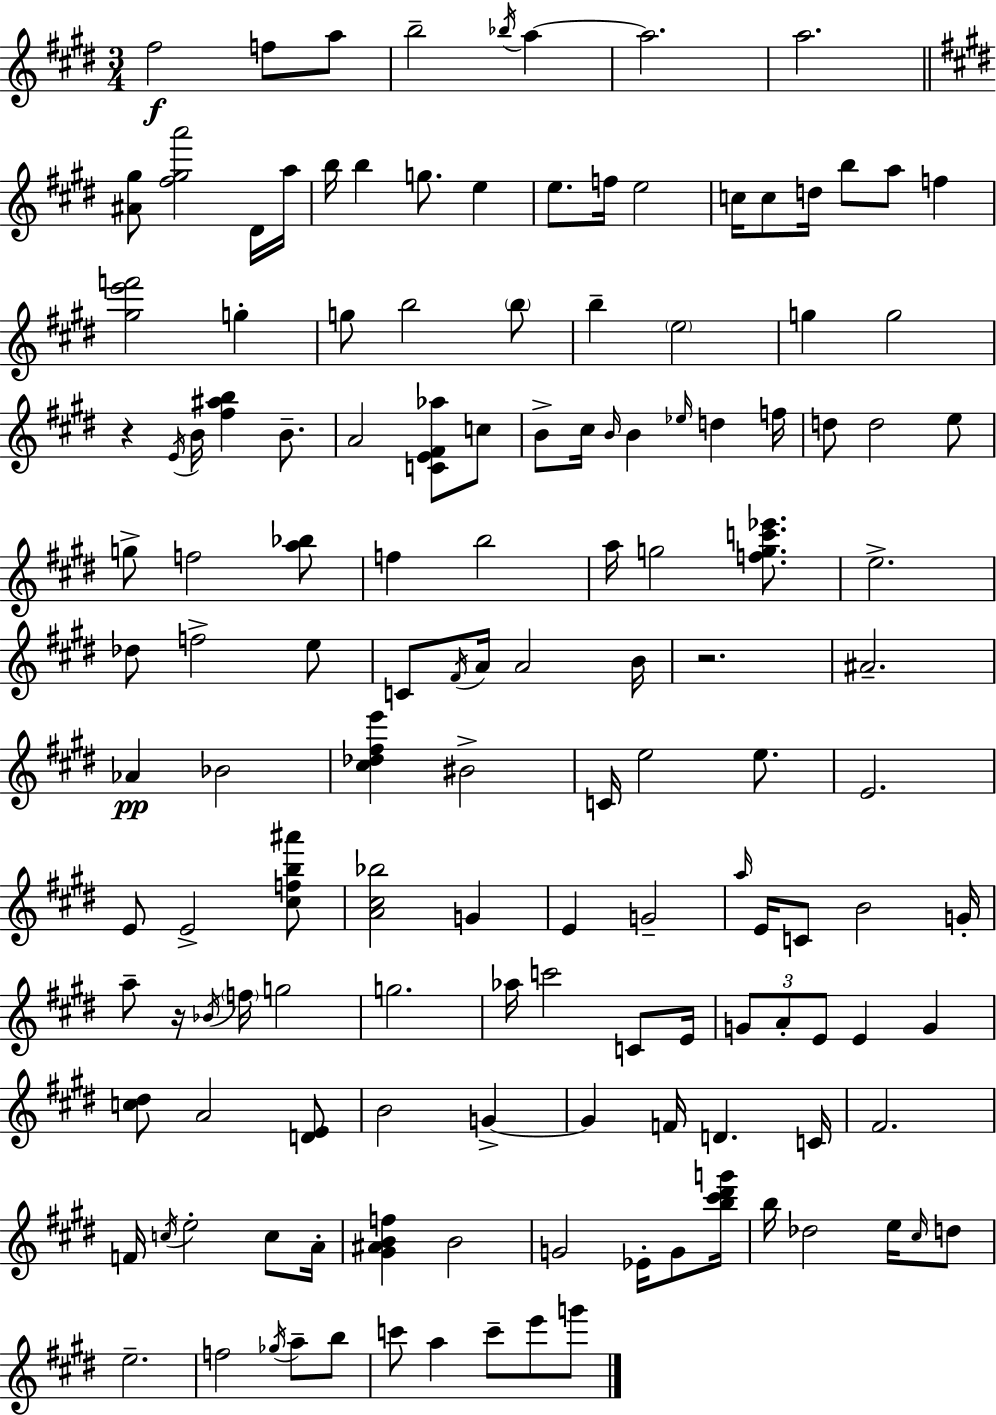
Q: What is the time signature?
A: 3/4